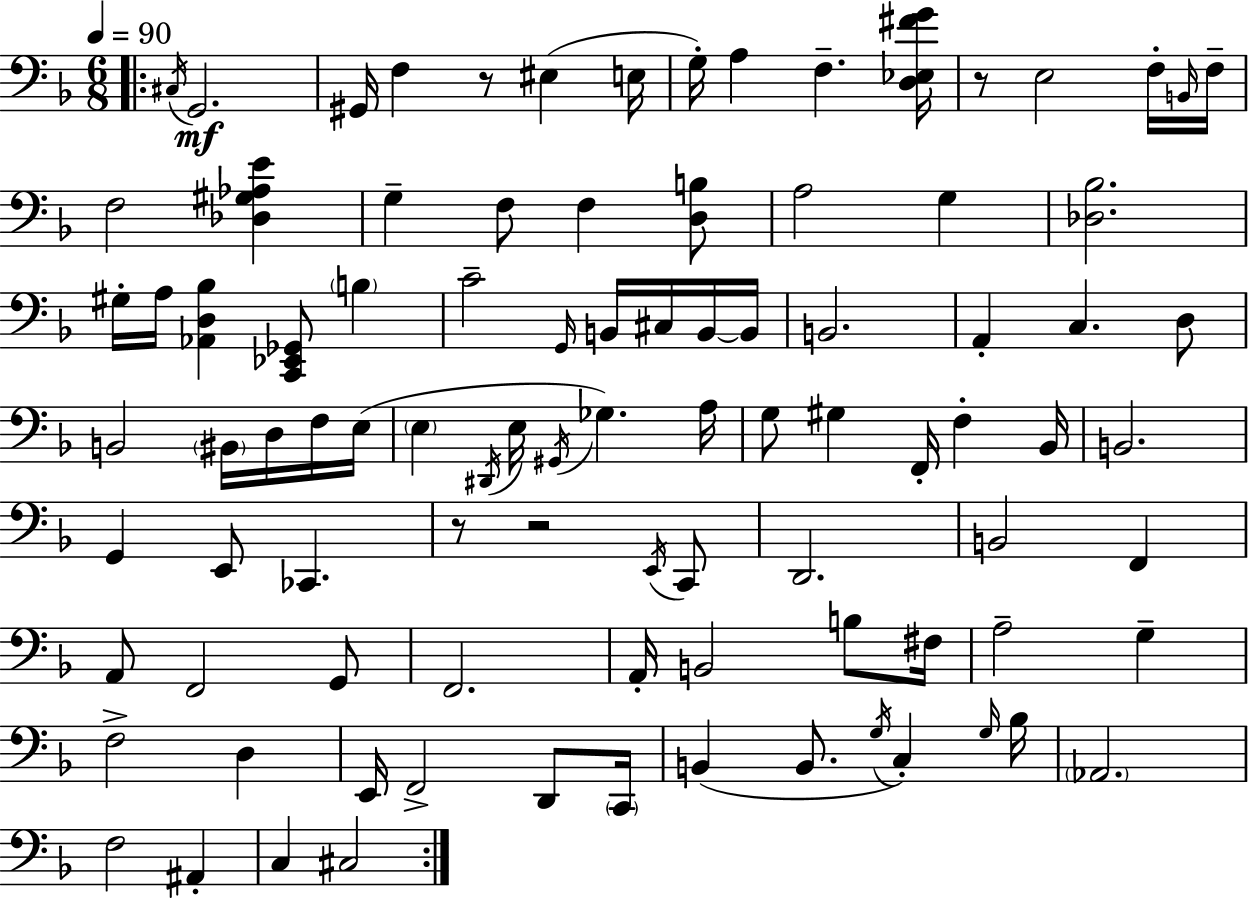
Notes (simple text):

{C#3/s} G2/h. G#2/s F3/q R/e E#3/q E3/s G3/s A3/q F3/q. [D3,Eb3,F#4,G4]/s R/e E3/h F3/s {B2/s} F3/s F3/h [Db3,G#3,Ab3,E4]/q G3/q F3/e F3/q [D3,B3]/e A3/h G3/q [Db3,Bb3]/h. G#3/s A3/s [Ab2,D3,Bb3]/q [C2,Eb2,Gb2]/e B3/q C4/h {G2/s} B2/s C#3/s B2/s B2/s B2/h. A2/q C3/q. D3/e B2/h B#2/s D3/s F3/s E3/s E3/q {D#2/s} E3/s {G#2/s} Gb3/q. A3/s G3/e G#3/q F2/s F3/q Bb2/s B2/h. G2/q E2/e Cb2/q. R/e R/h {E2/s} C2/e D2/h. B2/h F2/q A2/e F2/h G2/e F2/h. A2/s B2/h B3/e F#3/s A3/h G3/q F3/h D3/q E2/s F2/h D2/e C2/s B2/q B2/e. {G3/s} C3/q {G3/s} Bb3/s Ab2/h. F3/h A#2/q C3/q C#3/h